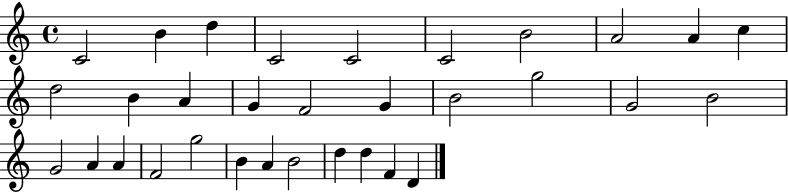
X:1
T:
M:C
L:1/8
K:C
C4 B2 d2 | C4 C4 | C4 B4 | A4 A2 c2 |
d4 B2 A2 | G2 F4 G2 | B4 g4 | G4 B4 |
G4 A2 A2 | F4 g4 | B2 A2 B4 | d2 d2 F2 D2 |]